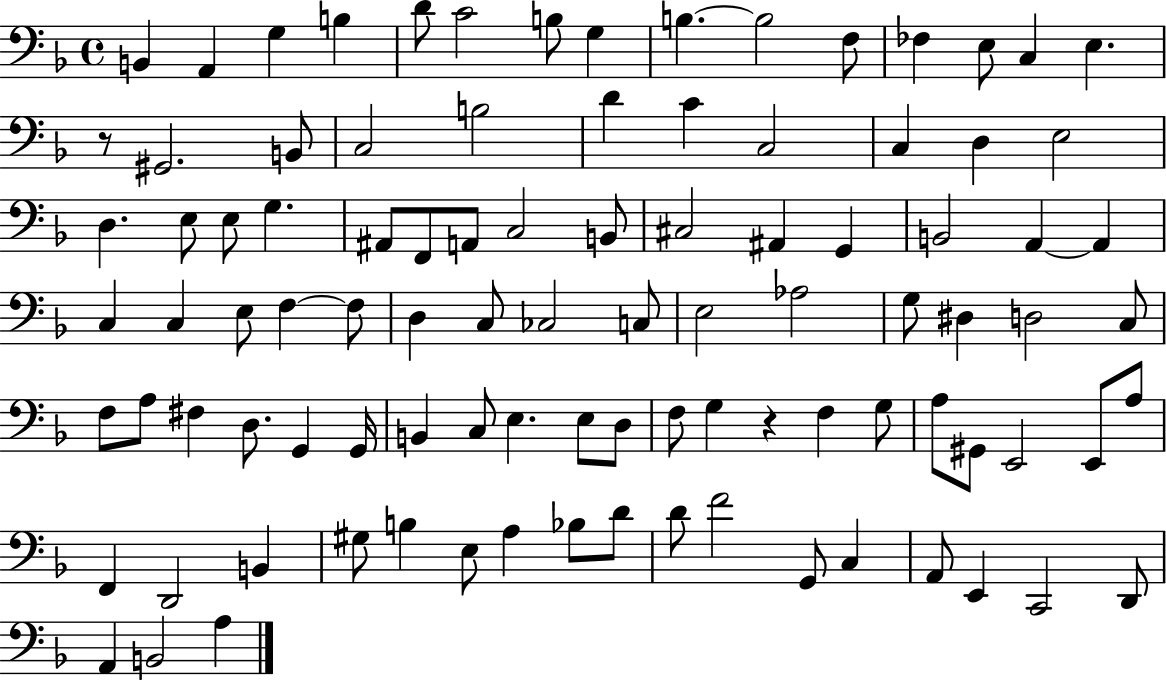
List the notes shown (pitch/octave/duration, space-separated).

B2/q A2/q G3/q B3/q D4/e C4/h B3/e G3/q B3/q. B3/h F3/e Fb3/q E3/e C3/q E3/q. R/e G#2/h. B2/e C3/h B3/h D4/q C4/q C3/h C3/q D3/q E3/h D3/q. E3/e E3/e G3/q. A#2/e F2/e A2/e C3/h B2/e C#3/h A#2/q G2/q B2/h A2/q A2/q C3/q C3/q E3/e F3/q F3/e D3/q C3/e Cb3/h C3/e E3/h Ab3/h G3/e D#3/q D3/h C3/e F3/e A3/e F#3/q D3/e. G2/q G2/s B2/q C3/e E3/q. E3/e D3/e F3/e G3/q R/q F3/q G3/e A3/e G#2/e E2/h E2/e A3/e F2/q D2/h B2/q G#3/e B3/q E3/e A3/q Bb3/e D4/e D4/e F4/h G2/e C3/q A2/e E2/q C2/h D2/e A2/q B2/h A3/q